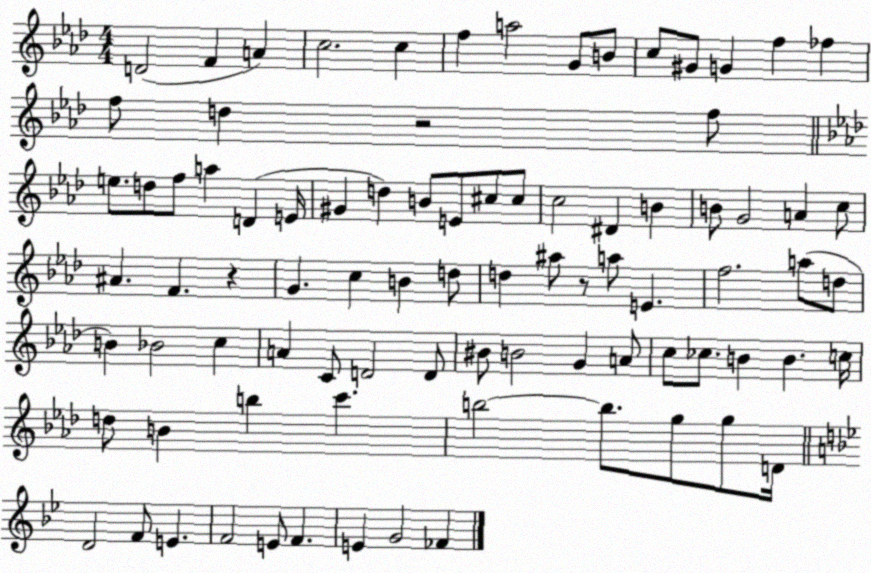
X:1
T:
M:4/4
L:1/8
K:Ab
(=D4 F2 =A2) | c6 c2 | f2 =a4 G =B | c ^G =G2 f2 _f2 |
f =d2 z4 f ||
K:Fm
=e3/2 =d f =a2 (=D2 =E/2 | ^G2 =d2) =B =E ^c ^c | c4 ^D2 =B2 | =B G4 =A2 c |
^A3 F3 z2 | G3 c2 =B2 =d | =d2 ^a z =a =E3 | f6 (=a =d |
=B2) _B4 c2 | =A2 C =D4 =D | ^B =B4 G2 =A | c _c3/2 =B2 =B3 =c/2 |
=d =B2 =b2 c'3 | =b4- =b3/2 g g =D/2 ||
K:Bb
D4 F =E3 | F4 =E F3 | =E2 G4 _F2 |]